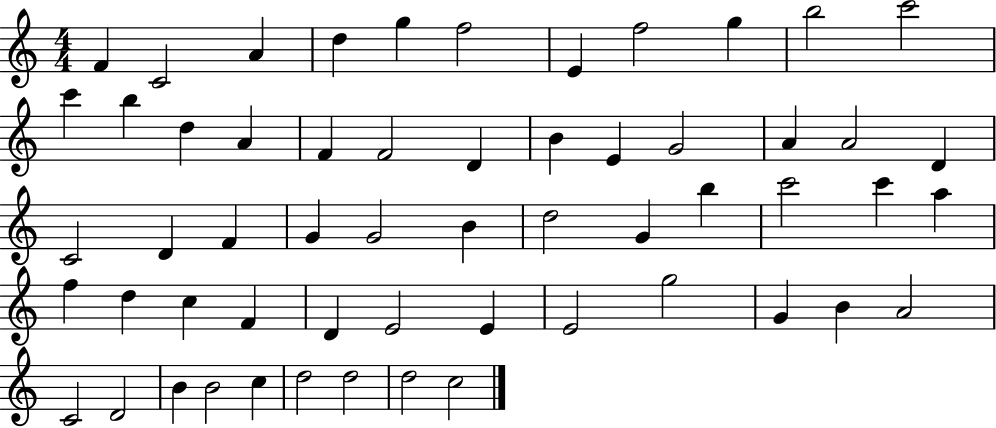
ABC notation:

X:1
T:
M:4/4
L:1/8
K:C
F2 C4 A2 | d2 g2 f4 | E2 f4 g2 | b4 c'4 |
c'2 b2 d2 A2 | F2 F4 D2 | B2 E2 G4 | A2 A4 D2 |
C4 D2 F2 | G2 G4 B2 | d4 G2 b2 | c'4 c'2 a2 |
f2 d2 c2 F2 | D2 E4 E2 | E4 g4 | G2 B2 A4 |
C4 D4 | B2 B4 c2 | d4 d4 | d4 c4 |]